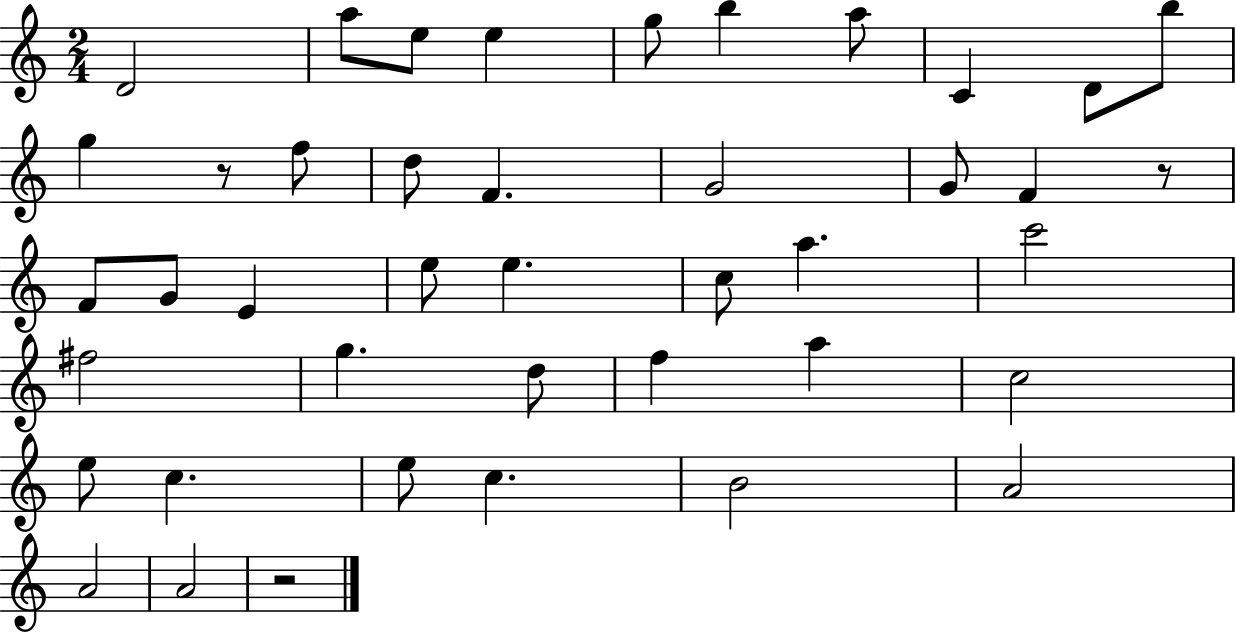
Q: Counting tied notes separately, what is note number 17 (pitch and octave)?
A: F4